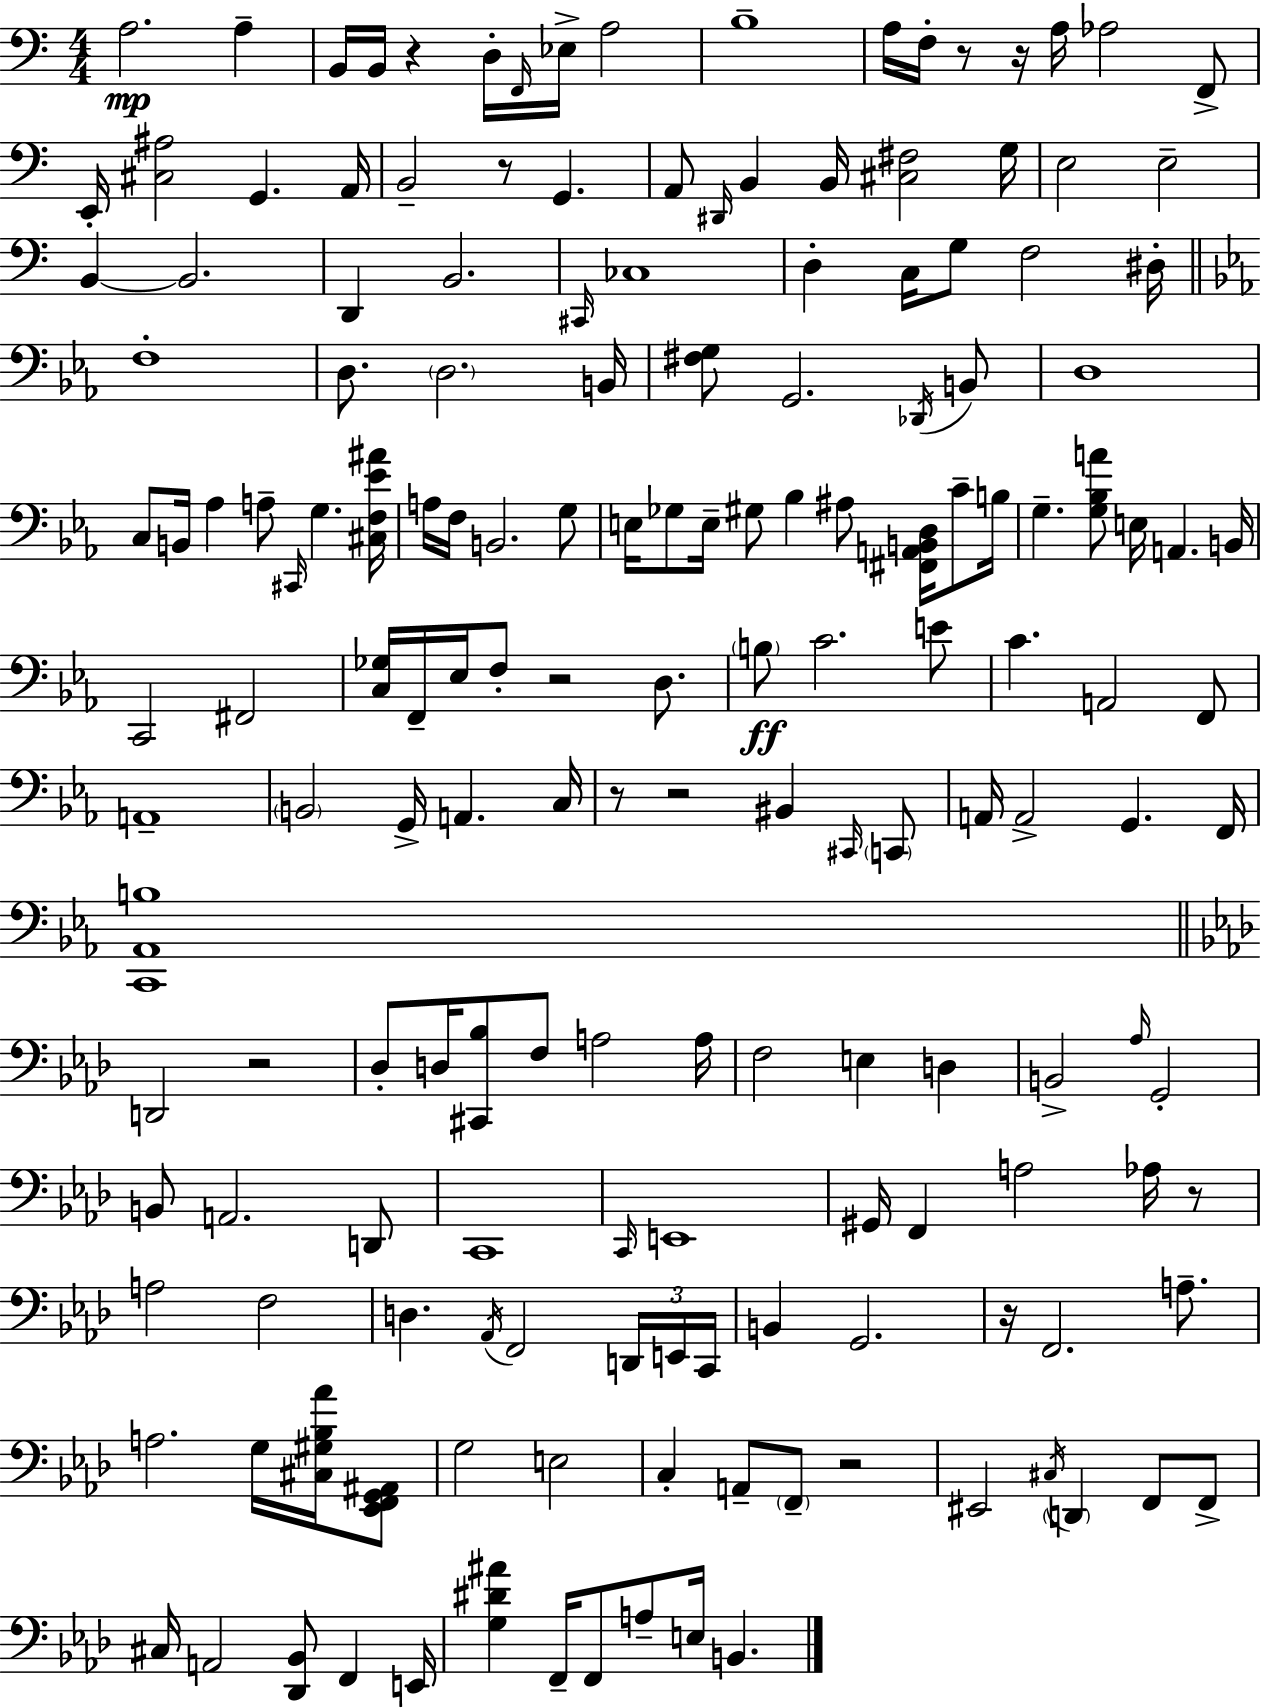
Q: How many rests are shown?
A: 11